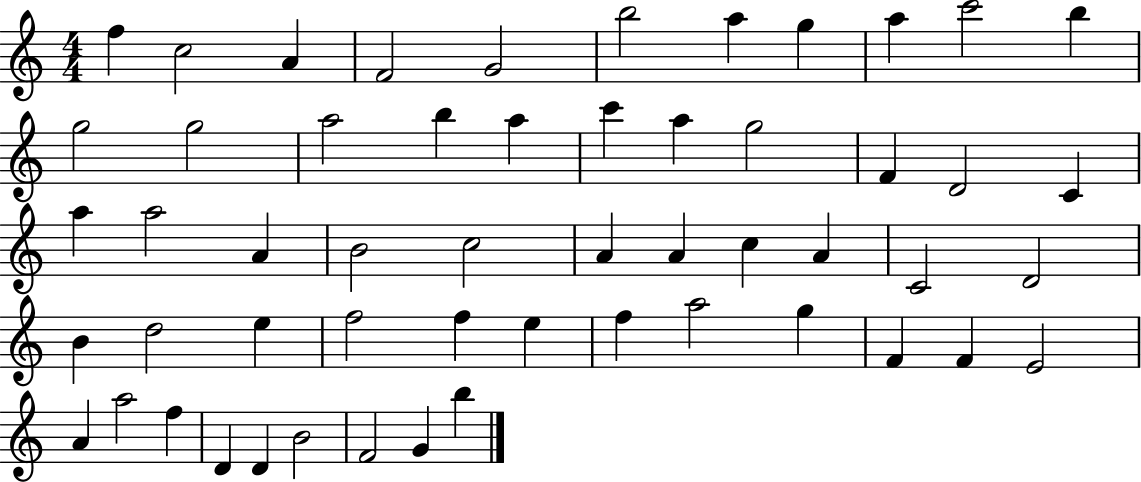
X:1
T:
M:4/4
L:1/8
K:C
f2 c4 A2 | F4 G4 | b4 a2 g2 | a2 c'4 b2 |
g4 g4 | a4 b2 a2 | c'2 a2 g4 | F2 D4 C2 |
a2 a4 A2 | B4 c4 | A2 A2 c2 A2 | C4 D4 |
B2 d4 e2 | f4 f2 e2 | f2 a4 g2 | F2 F2 E4 |
A2 a4 f2 | D2 D2 B4 | F4 G2 b2 |]